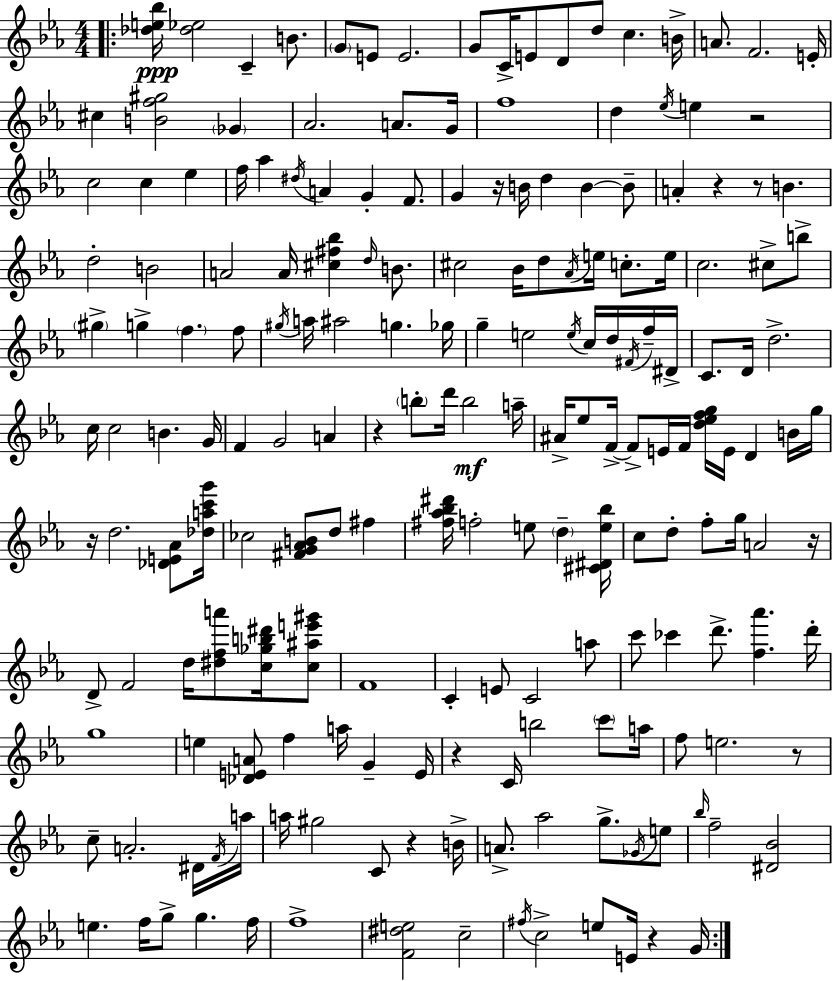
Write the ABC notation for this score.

X:1
T:
M:4/4
L:1/8
K:Cm
|: !ppp![_d=eb]/2 [_d_e]4 !tenuto!C2 =B3/2 | G =E =E6 | G !accent!C/2 =E D d c3 !accent!=B/2 | =A3/2 F6 .=E/2 |
^c2 [=Bf^g]4 _G2 | A6 =A3/2 G/2 | f8 | d2 {/e/2} =e2 z4 |
c4 c2 e2 | f/2 a2 {/^d/2} =A2 .G2 F3/2 | G2 z/2 =B/2 d2 =B2- !tenuto!=B | .=A2 z2 z =B3 |
.d4 =B4 | =A4 =A/2 [^c^fb]2 {d/2} =B3/2 | ^c4 B/2 d {/A/2} =e/2 .=c3/2 =e/2 | c6 !accent!^c !accent!=b |
!accent!^g2 !accent!=g2 f3 f | {/^g/2} =a/2 ^a4 =g3 _g/2 | !tenuto!g2 =e4 {/=e/2} c/2 d/2 {/^F/2} !tenuto!=f/2 !accent!^D/2 | C3/2 D/2 !accent!d6 |
c/2 c4 =B3 G/2 | F2 G4 =A2 | z2 .=b d'/2 !mf!=b4 !tenuto!=a/2 | !accent!^A/2 e !accent!F/2- !accent!F =E/2 F/2 [d_efg]/2 =E/2 D2 =B/2 g/2 |
z/2 d6 [_D=EA] [_d=ac'g']/2 | _c4 [^FGA=B] d ^f2 | [^fab^d']/2 .=f4 =e !tenuto!=d2 [^C^D=eb]/2 | c .d .f g/2 =A4 z/2 |
!accent!D F4 d/2 [^df=a'] [c_g=b^d']/2 [c^a=e'^g'] | F8 | .C2 =E C4 =a | c' _c'2 !accent!d'3/2 [fa']3 .d'/2 |
g8 | =e2 [_D=E=A] f2 =a/2 !tenuto!G2 =E/2 | z2 C/2 =b4 c' =a/2 | f =e6 z |
!tenuto!c .=A6 ^D/2 {/F/2} =a/2 | =a/2 ^g4 C z2 !accent!=B/2 | !accent!=A3/2 _a4 !accent!g3/2 {/_G/2} =e | {b/2} !tenuto!f4 [^DB]4 |
=e3 f/2 !accent!g g3 f/2 | !accent!f8 | [F^d=e]4 !tenuto!c4 | {/^f/2} !accent!c4 =e =E/2 z2 G/2 :|